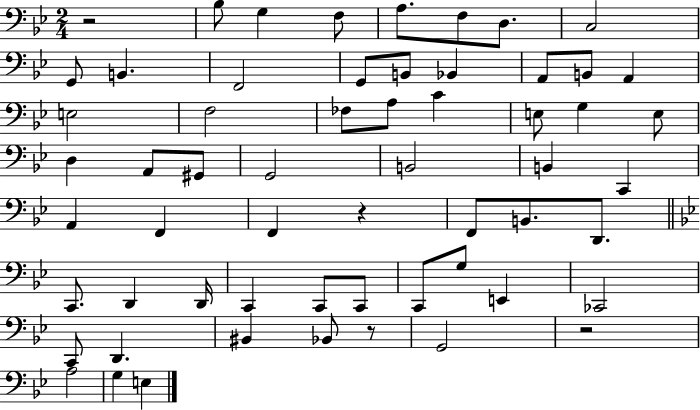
{
  \clef bass
  \numericTimeSignature
  \time 2/4
  \key bes \major
  r2 | bes8 g4 f8 | a8. f8 d8. | c2 | \break g,8 b,4. | f,2 | g,8 b,8 bes,4 | a,8 b,8 a,4 | \break e2 | f2 | fes8 a8 c'4 | e8 g4 e8 | \break d4 a,8 gis,8 | g,2 | b,2 | b,4 c,4 | \break a,4 f,4 | f,4 r4 | f,8 b,8. d,8. | \bar "||" \break \key bes \major c,8. d,4 d,16 | c,4 c,8 c,8 | c,8 g8 e,4 | ces,2 | \break c,8 d,4. | bis,4 bes,8 r8 | g,2 | r2 | \break a2 | g4 e4 | \bar "|."
}